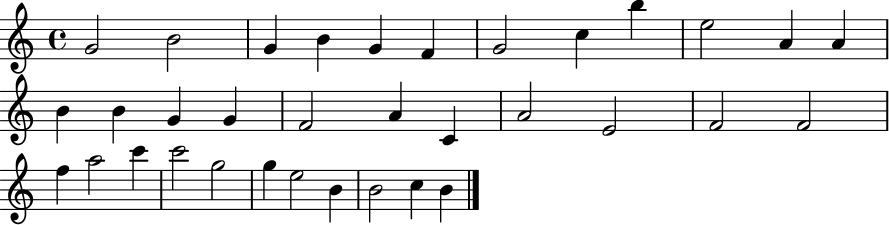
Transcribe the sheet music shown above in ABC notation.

X:1
T:
M:C
L:1/8
K:C
G4 B4 | G2 B2 G2 F2 | G4 c2 b2 | e4 A2 A2 |
B2 B2 G2 G2 | F4 A2 C2 | A4 E4 | F4 F4 |
f2 a4 c'2 | c'4 g4 | g2 e4 B2 | B4 c2 B2 |]